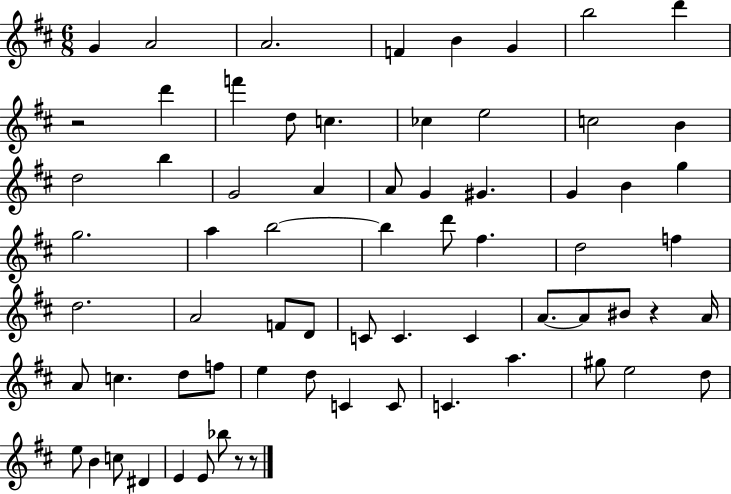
G4/q A4/h A4/h. F4/q B4/q G4/q B5/h D6/q R/h D6/q F6/q D5/e C5/q. Cb5/q E5/h C5/h B4/q D5/h B5/q G4/h A4/q A4/e G4/q G#4/q. G4/q B4/q G5/q G5/h. A5/q B5/h B5/q D6/e F#5/q. D5/h F5/q D5/h. A4/h F4/e D4/e C4/e C4/q. C4/q A4/e. A4/e B#4/e R/q A4/s A4/e C5/q. D5/e F5/e E5/q D5/e C4/q C4/e C4/q. A5/q. G#5/e E5/h D5/e E5/e B4/q C5/e D#4/q E4/q E4/e Bb5/e R/e R/e